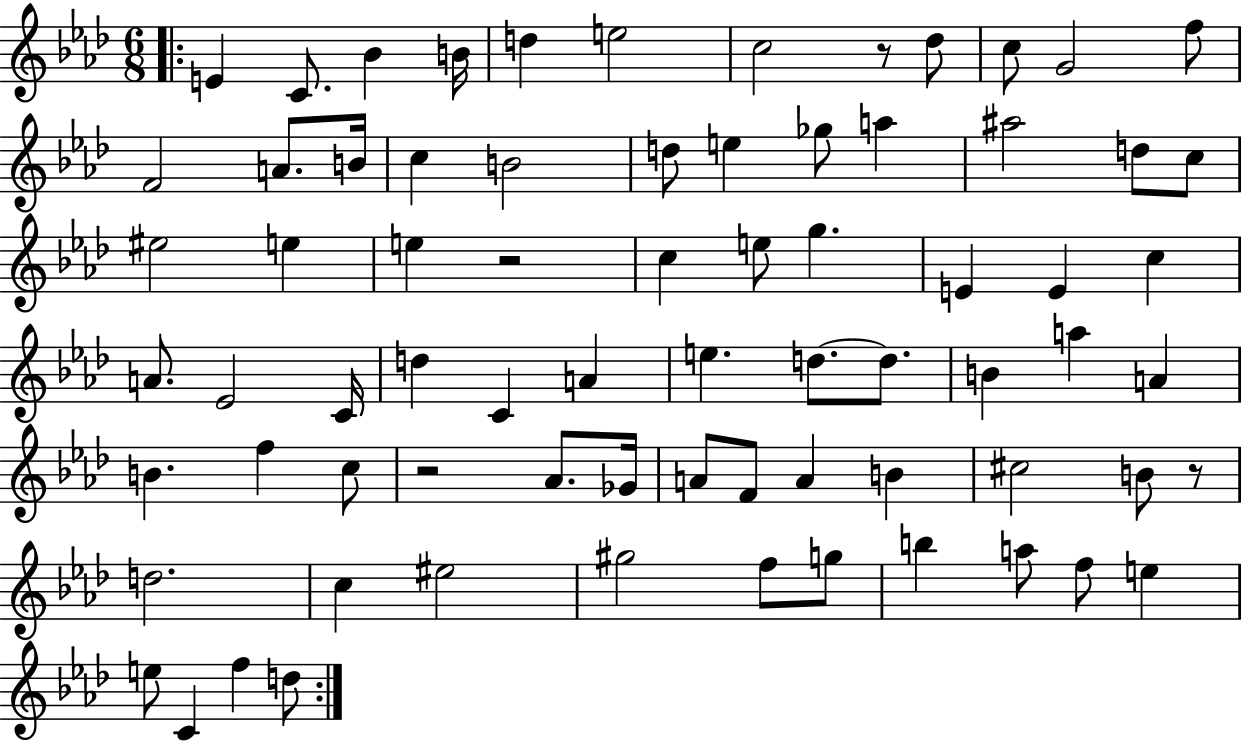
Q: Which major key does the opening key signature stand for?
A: Ab major